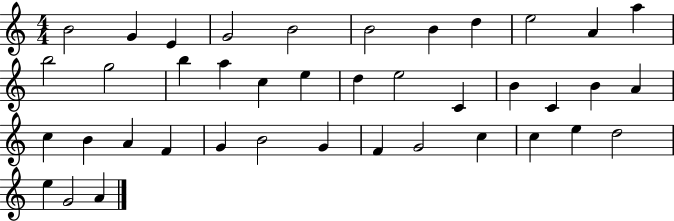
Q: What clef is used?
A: treble